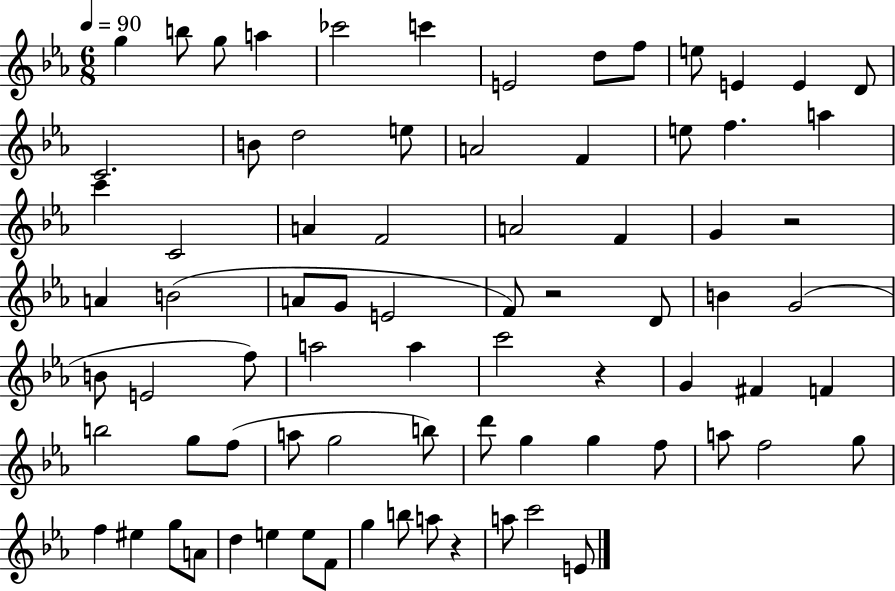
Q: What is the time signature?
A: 6/8